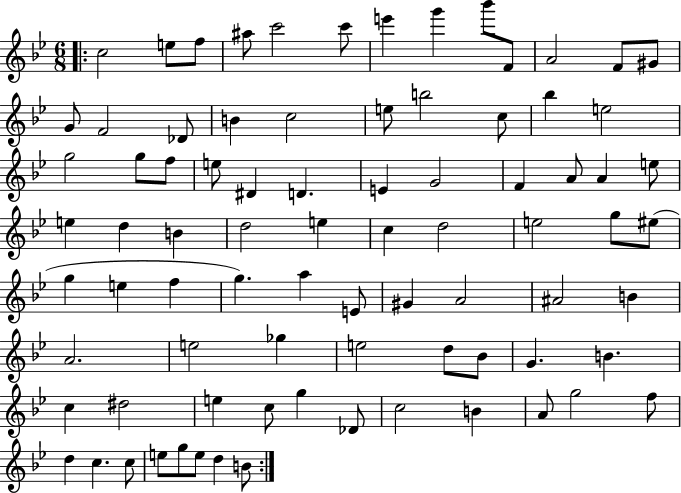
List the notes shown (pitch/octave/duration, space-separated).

C5/h E5/e F5/e A#5/e C6/h C6/e E6/q G6/q Bb6/e F4/e A4/h F4/e G#4/e G4/e F4/h Db4/e B4/q C5/h E5/e B5/h C5/e Bb5/q E5/h G5/h G5/e F5/e E5/e D#4/q D4/q. E4/q G4/h F4/q A4/e A4/q E5/e E5/q D5/q B4/q D5/h E5/q C5/q D5/h E5/h G5/e E#5/e G5/q E5/q F5/q G5/q. A5/q E4/e G#4/q A4/h A#4/h B4/q A4/h. E5/h Gb5/q E5/h D5/e Bb4/e G4/q. B4/q. C5/q D#5/h E5/q C5/e G5/q Db4/e C5/h B4/q A4/e G5/h F5/e D5/q C5/q. C5/e E5/e G5/e E5/e D5/q B4/e